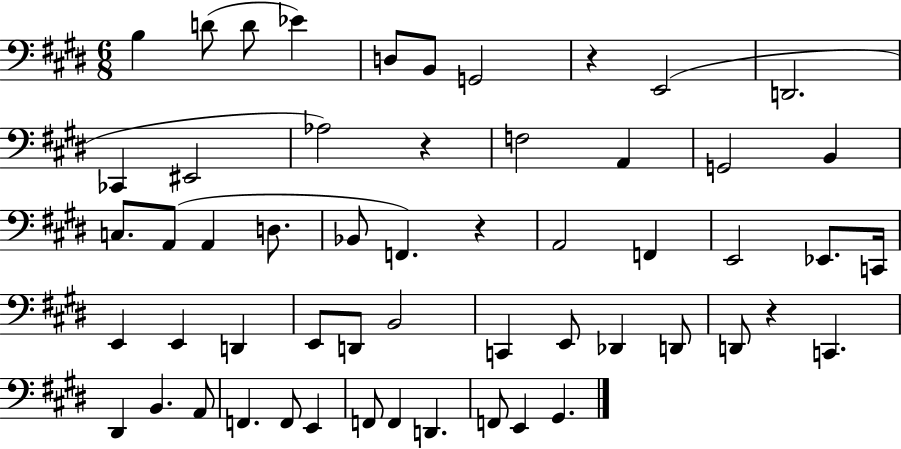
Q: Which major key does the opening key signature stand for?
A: E major